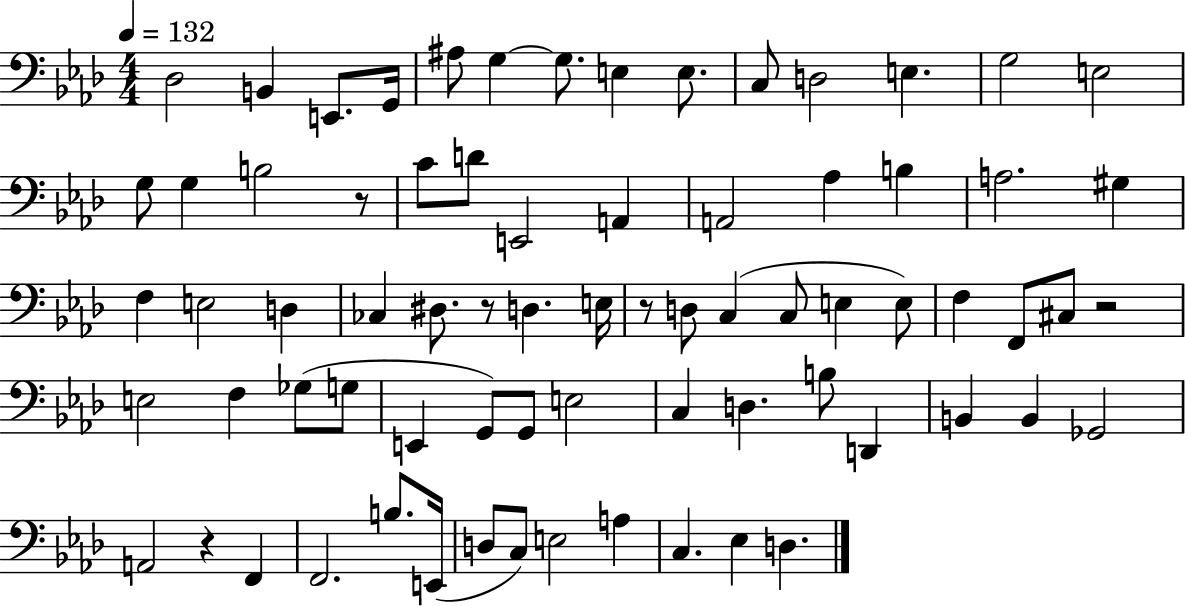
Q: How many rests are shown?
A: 5